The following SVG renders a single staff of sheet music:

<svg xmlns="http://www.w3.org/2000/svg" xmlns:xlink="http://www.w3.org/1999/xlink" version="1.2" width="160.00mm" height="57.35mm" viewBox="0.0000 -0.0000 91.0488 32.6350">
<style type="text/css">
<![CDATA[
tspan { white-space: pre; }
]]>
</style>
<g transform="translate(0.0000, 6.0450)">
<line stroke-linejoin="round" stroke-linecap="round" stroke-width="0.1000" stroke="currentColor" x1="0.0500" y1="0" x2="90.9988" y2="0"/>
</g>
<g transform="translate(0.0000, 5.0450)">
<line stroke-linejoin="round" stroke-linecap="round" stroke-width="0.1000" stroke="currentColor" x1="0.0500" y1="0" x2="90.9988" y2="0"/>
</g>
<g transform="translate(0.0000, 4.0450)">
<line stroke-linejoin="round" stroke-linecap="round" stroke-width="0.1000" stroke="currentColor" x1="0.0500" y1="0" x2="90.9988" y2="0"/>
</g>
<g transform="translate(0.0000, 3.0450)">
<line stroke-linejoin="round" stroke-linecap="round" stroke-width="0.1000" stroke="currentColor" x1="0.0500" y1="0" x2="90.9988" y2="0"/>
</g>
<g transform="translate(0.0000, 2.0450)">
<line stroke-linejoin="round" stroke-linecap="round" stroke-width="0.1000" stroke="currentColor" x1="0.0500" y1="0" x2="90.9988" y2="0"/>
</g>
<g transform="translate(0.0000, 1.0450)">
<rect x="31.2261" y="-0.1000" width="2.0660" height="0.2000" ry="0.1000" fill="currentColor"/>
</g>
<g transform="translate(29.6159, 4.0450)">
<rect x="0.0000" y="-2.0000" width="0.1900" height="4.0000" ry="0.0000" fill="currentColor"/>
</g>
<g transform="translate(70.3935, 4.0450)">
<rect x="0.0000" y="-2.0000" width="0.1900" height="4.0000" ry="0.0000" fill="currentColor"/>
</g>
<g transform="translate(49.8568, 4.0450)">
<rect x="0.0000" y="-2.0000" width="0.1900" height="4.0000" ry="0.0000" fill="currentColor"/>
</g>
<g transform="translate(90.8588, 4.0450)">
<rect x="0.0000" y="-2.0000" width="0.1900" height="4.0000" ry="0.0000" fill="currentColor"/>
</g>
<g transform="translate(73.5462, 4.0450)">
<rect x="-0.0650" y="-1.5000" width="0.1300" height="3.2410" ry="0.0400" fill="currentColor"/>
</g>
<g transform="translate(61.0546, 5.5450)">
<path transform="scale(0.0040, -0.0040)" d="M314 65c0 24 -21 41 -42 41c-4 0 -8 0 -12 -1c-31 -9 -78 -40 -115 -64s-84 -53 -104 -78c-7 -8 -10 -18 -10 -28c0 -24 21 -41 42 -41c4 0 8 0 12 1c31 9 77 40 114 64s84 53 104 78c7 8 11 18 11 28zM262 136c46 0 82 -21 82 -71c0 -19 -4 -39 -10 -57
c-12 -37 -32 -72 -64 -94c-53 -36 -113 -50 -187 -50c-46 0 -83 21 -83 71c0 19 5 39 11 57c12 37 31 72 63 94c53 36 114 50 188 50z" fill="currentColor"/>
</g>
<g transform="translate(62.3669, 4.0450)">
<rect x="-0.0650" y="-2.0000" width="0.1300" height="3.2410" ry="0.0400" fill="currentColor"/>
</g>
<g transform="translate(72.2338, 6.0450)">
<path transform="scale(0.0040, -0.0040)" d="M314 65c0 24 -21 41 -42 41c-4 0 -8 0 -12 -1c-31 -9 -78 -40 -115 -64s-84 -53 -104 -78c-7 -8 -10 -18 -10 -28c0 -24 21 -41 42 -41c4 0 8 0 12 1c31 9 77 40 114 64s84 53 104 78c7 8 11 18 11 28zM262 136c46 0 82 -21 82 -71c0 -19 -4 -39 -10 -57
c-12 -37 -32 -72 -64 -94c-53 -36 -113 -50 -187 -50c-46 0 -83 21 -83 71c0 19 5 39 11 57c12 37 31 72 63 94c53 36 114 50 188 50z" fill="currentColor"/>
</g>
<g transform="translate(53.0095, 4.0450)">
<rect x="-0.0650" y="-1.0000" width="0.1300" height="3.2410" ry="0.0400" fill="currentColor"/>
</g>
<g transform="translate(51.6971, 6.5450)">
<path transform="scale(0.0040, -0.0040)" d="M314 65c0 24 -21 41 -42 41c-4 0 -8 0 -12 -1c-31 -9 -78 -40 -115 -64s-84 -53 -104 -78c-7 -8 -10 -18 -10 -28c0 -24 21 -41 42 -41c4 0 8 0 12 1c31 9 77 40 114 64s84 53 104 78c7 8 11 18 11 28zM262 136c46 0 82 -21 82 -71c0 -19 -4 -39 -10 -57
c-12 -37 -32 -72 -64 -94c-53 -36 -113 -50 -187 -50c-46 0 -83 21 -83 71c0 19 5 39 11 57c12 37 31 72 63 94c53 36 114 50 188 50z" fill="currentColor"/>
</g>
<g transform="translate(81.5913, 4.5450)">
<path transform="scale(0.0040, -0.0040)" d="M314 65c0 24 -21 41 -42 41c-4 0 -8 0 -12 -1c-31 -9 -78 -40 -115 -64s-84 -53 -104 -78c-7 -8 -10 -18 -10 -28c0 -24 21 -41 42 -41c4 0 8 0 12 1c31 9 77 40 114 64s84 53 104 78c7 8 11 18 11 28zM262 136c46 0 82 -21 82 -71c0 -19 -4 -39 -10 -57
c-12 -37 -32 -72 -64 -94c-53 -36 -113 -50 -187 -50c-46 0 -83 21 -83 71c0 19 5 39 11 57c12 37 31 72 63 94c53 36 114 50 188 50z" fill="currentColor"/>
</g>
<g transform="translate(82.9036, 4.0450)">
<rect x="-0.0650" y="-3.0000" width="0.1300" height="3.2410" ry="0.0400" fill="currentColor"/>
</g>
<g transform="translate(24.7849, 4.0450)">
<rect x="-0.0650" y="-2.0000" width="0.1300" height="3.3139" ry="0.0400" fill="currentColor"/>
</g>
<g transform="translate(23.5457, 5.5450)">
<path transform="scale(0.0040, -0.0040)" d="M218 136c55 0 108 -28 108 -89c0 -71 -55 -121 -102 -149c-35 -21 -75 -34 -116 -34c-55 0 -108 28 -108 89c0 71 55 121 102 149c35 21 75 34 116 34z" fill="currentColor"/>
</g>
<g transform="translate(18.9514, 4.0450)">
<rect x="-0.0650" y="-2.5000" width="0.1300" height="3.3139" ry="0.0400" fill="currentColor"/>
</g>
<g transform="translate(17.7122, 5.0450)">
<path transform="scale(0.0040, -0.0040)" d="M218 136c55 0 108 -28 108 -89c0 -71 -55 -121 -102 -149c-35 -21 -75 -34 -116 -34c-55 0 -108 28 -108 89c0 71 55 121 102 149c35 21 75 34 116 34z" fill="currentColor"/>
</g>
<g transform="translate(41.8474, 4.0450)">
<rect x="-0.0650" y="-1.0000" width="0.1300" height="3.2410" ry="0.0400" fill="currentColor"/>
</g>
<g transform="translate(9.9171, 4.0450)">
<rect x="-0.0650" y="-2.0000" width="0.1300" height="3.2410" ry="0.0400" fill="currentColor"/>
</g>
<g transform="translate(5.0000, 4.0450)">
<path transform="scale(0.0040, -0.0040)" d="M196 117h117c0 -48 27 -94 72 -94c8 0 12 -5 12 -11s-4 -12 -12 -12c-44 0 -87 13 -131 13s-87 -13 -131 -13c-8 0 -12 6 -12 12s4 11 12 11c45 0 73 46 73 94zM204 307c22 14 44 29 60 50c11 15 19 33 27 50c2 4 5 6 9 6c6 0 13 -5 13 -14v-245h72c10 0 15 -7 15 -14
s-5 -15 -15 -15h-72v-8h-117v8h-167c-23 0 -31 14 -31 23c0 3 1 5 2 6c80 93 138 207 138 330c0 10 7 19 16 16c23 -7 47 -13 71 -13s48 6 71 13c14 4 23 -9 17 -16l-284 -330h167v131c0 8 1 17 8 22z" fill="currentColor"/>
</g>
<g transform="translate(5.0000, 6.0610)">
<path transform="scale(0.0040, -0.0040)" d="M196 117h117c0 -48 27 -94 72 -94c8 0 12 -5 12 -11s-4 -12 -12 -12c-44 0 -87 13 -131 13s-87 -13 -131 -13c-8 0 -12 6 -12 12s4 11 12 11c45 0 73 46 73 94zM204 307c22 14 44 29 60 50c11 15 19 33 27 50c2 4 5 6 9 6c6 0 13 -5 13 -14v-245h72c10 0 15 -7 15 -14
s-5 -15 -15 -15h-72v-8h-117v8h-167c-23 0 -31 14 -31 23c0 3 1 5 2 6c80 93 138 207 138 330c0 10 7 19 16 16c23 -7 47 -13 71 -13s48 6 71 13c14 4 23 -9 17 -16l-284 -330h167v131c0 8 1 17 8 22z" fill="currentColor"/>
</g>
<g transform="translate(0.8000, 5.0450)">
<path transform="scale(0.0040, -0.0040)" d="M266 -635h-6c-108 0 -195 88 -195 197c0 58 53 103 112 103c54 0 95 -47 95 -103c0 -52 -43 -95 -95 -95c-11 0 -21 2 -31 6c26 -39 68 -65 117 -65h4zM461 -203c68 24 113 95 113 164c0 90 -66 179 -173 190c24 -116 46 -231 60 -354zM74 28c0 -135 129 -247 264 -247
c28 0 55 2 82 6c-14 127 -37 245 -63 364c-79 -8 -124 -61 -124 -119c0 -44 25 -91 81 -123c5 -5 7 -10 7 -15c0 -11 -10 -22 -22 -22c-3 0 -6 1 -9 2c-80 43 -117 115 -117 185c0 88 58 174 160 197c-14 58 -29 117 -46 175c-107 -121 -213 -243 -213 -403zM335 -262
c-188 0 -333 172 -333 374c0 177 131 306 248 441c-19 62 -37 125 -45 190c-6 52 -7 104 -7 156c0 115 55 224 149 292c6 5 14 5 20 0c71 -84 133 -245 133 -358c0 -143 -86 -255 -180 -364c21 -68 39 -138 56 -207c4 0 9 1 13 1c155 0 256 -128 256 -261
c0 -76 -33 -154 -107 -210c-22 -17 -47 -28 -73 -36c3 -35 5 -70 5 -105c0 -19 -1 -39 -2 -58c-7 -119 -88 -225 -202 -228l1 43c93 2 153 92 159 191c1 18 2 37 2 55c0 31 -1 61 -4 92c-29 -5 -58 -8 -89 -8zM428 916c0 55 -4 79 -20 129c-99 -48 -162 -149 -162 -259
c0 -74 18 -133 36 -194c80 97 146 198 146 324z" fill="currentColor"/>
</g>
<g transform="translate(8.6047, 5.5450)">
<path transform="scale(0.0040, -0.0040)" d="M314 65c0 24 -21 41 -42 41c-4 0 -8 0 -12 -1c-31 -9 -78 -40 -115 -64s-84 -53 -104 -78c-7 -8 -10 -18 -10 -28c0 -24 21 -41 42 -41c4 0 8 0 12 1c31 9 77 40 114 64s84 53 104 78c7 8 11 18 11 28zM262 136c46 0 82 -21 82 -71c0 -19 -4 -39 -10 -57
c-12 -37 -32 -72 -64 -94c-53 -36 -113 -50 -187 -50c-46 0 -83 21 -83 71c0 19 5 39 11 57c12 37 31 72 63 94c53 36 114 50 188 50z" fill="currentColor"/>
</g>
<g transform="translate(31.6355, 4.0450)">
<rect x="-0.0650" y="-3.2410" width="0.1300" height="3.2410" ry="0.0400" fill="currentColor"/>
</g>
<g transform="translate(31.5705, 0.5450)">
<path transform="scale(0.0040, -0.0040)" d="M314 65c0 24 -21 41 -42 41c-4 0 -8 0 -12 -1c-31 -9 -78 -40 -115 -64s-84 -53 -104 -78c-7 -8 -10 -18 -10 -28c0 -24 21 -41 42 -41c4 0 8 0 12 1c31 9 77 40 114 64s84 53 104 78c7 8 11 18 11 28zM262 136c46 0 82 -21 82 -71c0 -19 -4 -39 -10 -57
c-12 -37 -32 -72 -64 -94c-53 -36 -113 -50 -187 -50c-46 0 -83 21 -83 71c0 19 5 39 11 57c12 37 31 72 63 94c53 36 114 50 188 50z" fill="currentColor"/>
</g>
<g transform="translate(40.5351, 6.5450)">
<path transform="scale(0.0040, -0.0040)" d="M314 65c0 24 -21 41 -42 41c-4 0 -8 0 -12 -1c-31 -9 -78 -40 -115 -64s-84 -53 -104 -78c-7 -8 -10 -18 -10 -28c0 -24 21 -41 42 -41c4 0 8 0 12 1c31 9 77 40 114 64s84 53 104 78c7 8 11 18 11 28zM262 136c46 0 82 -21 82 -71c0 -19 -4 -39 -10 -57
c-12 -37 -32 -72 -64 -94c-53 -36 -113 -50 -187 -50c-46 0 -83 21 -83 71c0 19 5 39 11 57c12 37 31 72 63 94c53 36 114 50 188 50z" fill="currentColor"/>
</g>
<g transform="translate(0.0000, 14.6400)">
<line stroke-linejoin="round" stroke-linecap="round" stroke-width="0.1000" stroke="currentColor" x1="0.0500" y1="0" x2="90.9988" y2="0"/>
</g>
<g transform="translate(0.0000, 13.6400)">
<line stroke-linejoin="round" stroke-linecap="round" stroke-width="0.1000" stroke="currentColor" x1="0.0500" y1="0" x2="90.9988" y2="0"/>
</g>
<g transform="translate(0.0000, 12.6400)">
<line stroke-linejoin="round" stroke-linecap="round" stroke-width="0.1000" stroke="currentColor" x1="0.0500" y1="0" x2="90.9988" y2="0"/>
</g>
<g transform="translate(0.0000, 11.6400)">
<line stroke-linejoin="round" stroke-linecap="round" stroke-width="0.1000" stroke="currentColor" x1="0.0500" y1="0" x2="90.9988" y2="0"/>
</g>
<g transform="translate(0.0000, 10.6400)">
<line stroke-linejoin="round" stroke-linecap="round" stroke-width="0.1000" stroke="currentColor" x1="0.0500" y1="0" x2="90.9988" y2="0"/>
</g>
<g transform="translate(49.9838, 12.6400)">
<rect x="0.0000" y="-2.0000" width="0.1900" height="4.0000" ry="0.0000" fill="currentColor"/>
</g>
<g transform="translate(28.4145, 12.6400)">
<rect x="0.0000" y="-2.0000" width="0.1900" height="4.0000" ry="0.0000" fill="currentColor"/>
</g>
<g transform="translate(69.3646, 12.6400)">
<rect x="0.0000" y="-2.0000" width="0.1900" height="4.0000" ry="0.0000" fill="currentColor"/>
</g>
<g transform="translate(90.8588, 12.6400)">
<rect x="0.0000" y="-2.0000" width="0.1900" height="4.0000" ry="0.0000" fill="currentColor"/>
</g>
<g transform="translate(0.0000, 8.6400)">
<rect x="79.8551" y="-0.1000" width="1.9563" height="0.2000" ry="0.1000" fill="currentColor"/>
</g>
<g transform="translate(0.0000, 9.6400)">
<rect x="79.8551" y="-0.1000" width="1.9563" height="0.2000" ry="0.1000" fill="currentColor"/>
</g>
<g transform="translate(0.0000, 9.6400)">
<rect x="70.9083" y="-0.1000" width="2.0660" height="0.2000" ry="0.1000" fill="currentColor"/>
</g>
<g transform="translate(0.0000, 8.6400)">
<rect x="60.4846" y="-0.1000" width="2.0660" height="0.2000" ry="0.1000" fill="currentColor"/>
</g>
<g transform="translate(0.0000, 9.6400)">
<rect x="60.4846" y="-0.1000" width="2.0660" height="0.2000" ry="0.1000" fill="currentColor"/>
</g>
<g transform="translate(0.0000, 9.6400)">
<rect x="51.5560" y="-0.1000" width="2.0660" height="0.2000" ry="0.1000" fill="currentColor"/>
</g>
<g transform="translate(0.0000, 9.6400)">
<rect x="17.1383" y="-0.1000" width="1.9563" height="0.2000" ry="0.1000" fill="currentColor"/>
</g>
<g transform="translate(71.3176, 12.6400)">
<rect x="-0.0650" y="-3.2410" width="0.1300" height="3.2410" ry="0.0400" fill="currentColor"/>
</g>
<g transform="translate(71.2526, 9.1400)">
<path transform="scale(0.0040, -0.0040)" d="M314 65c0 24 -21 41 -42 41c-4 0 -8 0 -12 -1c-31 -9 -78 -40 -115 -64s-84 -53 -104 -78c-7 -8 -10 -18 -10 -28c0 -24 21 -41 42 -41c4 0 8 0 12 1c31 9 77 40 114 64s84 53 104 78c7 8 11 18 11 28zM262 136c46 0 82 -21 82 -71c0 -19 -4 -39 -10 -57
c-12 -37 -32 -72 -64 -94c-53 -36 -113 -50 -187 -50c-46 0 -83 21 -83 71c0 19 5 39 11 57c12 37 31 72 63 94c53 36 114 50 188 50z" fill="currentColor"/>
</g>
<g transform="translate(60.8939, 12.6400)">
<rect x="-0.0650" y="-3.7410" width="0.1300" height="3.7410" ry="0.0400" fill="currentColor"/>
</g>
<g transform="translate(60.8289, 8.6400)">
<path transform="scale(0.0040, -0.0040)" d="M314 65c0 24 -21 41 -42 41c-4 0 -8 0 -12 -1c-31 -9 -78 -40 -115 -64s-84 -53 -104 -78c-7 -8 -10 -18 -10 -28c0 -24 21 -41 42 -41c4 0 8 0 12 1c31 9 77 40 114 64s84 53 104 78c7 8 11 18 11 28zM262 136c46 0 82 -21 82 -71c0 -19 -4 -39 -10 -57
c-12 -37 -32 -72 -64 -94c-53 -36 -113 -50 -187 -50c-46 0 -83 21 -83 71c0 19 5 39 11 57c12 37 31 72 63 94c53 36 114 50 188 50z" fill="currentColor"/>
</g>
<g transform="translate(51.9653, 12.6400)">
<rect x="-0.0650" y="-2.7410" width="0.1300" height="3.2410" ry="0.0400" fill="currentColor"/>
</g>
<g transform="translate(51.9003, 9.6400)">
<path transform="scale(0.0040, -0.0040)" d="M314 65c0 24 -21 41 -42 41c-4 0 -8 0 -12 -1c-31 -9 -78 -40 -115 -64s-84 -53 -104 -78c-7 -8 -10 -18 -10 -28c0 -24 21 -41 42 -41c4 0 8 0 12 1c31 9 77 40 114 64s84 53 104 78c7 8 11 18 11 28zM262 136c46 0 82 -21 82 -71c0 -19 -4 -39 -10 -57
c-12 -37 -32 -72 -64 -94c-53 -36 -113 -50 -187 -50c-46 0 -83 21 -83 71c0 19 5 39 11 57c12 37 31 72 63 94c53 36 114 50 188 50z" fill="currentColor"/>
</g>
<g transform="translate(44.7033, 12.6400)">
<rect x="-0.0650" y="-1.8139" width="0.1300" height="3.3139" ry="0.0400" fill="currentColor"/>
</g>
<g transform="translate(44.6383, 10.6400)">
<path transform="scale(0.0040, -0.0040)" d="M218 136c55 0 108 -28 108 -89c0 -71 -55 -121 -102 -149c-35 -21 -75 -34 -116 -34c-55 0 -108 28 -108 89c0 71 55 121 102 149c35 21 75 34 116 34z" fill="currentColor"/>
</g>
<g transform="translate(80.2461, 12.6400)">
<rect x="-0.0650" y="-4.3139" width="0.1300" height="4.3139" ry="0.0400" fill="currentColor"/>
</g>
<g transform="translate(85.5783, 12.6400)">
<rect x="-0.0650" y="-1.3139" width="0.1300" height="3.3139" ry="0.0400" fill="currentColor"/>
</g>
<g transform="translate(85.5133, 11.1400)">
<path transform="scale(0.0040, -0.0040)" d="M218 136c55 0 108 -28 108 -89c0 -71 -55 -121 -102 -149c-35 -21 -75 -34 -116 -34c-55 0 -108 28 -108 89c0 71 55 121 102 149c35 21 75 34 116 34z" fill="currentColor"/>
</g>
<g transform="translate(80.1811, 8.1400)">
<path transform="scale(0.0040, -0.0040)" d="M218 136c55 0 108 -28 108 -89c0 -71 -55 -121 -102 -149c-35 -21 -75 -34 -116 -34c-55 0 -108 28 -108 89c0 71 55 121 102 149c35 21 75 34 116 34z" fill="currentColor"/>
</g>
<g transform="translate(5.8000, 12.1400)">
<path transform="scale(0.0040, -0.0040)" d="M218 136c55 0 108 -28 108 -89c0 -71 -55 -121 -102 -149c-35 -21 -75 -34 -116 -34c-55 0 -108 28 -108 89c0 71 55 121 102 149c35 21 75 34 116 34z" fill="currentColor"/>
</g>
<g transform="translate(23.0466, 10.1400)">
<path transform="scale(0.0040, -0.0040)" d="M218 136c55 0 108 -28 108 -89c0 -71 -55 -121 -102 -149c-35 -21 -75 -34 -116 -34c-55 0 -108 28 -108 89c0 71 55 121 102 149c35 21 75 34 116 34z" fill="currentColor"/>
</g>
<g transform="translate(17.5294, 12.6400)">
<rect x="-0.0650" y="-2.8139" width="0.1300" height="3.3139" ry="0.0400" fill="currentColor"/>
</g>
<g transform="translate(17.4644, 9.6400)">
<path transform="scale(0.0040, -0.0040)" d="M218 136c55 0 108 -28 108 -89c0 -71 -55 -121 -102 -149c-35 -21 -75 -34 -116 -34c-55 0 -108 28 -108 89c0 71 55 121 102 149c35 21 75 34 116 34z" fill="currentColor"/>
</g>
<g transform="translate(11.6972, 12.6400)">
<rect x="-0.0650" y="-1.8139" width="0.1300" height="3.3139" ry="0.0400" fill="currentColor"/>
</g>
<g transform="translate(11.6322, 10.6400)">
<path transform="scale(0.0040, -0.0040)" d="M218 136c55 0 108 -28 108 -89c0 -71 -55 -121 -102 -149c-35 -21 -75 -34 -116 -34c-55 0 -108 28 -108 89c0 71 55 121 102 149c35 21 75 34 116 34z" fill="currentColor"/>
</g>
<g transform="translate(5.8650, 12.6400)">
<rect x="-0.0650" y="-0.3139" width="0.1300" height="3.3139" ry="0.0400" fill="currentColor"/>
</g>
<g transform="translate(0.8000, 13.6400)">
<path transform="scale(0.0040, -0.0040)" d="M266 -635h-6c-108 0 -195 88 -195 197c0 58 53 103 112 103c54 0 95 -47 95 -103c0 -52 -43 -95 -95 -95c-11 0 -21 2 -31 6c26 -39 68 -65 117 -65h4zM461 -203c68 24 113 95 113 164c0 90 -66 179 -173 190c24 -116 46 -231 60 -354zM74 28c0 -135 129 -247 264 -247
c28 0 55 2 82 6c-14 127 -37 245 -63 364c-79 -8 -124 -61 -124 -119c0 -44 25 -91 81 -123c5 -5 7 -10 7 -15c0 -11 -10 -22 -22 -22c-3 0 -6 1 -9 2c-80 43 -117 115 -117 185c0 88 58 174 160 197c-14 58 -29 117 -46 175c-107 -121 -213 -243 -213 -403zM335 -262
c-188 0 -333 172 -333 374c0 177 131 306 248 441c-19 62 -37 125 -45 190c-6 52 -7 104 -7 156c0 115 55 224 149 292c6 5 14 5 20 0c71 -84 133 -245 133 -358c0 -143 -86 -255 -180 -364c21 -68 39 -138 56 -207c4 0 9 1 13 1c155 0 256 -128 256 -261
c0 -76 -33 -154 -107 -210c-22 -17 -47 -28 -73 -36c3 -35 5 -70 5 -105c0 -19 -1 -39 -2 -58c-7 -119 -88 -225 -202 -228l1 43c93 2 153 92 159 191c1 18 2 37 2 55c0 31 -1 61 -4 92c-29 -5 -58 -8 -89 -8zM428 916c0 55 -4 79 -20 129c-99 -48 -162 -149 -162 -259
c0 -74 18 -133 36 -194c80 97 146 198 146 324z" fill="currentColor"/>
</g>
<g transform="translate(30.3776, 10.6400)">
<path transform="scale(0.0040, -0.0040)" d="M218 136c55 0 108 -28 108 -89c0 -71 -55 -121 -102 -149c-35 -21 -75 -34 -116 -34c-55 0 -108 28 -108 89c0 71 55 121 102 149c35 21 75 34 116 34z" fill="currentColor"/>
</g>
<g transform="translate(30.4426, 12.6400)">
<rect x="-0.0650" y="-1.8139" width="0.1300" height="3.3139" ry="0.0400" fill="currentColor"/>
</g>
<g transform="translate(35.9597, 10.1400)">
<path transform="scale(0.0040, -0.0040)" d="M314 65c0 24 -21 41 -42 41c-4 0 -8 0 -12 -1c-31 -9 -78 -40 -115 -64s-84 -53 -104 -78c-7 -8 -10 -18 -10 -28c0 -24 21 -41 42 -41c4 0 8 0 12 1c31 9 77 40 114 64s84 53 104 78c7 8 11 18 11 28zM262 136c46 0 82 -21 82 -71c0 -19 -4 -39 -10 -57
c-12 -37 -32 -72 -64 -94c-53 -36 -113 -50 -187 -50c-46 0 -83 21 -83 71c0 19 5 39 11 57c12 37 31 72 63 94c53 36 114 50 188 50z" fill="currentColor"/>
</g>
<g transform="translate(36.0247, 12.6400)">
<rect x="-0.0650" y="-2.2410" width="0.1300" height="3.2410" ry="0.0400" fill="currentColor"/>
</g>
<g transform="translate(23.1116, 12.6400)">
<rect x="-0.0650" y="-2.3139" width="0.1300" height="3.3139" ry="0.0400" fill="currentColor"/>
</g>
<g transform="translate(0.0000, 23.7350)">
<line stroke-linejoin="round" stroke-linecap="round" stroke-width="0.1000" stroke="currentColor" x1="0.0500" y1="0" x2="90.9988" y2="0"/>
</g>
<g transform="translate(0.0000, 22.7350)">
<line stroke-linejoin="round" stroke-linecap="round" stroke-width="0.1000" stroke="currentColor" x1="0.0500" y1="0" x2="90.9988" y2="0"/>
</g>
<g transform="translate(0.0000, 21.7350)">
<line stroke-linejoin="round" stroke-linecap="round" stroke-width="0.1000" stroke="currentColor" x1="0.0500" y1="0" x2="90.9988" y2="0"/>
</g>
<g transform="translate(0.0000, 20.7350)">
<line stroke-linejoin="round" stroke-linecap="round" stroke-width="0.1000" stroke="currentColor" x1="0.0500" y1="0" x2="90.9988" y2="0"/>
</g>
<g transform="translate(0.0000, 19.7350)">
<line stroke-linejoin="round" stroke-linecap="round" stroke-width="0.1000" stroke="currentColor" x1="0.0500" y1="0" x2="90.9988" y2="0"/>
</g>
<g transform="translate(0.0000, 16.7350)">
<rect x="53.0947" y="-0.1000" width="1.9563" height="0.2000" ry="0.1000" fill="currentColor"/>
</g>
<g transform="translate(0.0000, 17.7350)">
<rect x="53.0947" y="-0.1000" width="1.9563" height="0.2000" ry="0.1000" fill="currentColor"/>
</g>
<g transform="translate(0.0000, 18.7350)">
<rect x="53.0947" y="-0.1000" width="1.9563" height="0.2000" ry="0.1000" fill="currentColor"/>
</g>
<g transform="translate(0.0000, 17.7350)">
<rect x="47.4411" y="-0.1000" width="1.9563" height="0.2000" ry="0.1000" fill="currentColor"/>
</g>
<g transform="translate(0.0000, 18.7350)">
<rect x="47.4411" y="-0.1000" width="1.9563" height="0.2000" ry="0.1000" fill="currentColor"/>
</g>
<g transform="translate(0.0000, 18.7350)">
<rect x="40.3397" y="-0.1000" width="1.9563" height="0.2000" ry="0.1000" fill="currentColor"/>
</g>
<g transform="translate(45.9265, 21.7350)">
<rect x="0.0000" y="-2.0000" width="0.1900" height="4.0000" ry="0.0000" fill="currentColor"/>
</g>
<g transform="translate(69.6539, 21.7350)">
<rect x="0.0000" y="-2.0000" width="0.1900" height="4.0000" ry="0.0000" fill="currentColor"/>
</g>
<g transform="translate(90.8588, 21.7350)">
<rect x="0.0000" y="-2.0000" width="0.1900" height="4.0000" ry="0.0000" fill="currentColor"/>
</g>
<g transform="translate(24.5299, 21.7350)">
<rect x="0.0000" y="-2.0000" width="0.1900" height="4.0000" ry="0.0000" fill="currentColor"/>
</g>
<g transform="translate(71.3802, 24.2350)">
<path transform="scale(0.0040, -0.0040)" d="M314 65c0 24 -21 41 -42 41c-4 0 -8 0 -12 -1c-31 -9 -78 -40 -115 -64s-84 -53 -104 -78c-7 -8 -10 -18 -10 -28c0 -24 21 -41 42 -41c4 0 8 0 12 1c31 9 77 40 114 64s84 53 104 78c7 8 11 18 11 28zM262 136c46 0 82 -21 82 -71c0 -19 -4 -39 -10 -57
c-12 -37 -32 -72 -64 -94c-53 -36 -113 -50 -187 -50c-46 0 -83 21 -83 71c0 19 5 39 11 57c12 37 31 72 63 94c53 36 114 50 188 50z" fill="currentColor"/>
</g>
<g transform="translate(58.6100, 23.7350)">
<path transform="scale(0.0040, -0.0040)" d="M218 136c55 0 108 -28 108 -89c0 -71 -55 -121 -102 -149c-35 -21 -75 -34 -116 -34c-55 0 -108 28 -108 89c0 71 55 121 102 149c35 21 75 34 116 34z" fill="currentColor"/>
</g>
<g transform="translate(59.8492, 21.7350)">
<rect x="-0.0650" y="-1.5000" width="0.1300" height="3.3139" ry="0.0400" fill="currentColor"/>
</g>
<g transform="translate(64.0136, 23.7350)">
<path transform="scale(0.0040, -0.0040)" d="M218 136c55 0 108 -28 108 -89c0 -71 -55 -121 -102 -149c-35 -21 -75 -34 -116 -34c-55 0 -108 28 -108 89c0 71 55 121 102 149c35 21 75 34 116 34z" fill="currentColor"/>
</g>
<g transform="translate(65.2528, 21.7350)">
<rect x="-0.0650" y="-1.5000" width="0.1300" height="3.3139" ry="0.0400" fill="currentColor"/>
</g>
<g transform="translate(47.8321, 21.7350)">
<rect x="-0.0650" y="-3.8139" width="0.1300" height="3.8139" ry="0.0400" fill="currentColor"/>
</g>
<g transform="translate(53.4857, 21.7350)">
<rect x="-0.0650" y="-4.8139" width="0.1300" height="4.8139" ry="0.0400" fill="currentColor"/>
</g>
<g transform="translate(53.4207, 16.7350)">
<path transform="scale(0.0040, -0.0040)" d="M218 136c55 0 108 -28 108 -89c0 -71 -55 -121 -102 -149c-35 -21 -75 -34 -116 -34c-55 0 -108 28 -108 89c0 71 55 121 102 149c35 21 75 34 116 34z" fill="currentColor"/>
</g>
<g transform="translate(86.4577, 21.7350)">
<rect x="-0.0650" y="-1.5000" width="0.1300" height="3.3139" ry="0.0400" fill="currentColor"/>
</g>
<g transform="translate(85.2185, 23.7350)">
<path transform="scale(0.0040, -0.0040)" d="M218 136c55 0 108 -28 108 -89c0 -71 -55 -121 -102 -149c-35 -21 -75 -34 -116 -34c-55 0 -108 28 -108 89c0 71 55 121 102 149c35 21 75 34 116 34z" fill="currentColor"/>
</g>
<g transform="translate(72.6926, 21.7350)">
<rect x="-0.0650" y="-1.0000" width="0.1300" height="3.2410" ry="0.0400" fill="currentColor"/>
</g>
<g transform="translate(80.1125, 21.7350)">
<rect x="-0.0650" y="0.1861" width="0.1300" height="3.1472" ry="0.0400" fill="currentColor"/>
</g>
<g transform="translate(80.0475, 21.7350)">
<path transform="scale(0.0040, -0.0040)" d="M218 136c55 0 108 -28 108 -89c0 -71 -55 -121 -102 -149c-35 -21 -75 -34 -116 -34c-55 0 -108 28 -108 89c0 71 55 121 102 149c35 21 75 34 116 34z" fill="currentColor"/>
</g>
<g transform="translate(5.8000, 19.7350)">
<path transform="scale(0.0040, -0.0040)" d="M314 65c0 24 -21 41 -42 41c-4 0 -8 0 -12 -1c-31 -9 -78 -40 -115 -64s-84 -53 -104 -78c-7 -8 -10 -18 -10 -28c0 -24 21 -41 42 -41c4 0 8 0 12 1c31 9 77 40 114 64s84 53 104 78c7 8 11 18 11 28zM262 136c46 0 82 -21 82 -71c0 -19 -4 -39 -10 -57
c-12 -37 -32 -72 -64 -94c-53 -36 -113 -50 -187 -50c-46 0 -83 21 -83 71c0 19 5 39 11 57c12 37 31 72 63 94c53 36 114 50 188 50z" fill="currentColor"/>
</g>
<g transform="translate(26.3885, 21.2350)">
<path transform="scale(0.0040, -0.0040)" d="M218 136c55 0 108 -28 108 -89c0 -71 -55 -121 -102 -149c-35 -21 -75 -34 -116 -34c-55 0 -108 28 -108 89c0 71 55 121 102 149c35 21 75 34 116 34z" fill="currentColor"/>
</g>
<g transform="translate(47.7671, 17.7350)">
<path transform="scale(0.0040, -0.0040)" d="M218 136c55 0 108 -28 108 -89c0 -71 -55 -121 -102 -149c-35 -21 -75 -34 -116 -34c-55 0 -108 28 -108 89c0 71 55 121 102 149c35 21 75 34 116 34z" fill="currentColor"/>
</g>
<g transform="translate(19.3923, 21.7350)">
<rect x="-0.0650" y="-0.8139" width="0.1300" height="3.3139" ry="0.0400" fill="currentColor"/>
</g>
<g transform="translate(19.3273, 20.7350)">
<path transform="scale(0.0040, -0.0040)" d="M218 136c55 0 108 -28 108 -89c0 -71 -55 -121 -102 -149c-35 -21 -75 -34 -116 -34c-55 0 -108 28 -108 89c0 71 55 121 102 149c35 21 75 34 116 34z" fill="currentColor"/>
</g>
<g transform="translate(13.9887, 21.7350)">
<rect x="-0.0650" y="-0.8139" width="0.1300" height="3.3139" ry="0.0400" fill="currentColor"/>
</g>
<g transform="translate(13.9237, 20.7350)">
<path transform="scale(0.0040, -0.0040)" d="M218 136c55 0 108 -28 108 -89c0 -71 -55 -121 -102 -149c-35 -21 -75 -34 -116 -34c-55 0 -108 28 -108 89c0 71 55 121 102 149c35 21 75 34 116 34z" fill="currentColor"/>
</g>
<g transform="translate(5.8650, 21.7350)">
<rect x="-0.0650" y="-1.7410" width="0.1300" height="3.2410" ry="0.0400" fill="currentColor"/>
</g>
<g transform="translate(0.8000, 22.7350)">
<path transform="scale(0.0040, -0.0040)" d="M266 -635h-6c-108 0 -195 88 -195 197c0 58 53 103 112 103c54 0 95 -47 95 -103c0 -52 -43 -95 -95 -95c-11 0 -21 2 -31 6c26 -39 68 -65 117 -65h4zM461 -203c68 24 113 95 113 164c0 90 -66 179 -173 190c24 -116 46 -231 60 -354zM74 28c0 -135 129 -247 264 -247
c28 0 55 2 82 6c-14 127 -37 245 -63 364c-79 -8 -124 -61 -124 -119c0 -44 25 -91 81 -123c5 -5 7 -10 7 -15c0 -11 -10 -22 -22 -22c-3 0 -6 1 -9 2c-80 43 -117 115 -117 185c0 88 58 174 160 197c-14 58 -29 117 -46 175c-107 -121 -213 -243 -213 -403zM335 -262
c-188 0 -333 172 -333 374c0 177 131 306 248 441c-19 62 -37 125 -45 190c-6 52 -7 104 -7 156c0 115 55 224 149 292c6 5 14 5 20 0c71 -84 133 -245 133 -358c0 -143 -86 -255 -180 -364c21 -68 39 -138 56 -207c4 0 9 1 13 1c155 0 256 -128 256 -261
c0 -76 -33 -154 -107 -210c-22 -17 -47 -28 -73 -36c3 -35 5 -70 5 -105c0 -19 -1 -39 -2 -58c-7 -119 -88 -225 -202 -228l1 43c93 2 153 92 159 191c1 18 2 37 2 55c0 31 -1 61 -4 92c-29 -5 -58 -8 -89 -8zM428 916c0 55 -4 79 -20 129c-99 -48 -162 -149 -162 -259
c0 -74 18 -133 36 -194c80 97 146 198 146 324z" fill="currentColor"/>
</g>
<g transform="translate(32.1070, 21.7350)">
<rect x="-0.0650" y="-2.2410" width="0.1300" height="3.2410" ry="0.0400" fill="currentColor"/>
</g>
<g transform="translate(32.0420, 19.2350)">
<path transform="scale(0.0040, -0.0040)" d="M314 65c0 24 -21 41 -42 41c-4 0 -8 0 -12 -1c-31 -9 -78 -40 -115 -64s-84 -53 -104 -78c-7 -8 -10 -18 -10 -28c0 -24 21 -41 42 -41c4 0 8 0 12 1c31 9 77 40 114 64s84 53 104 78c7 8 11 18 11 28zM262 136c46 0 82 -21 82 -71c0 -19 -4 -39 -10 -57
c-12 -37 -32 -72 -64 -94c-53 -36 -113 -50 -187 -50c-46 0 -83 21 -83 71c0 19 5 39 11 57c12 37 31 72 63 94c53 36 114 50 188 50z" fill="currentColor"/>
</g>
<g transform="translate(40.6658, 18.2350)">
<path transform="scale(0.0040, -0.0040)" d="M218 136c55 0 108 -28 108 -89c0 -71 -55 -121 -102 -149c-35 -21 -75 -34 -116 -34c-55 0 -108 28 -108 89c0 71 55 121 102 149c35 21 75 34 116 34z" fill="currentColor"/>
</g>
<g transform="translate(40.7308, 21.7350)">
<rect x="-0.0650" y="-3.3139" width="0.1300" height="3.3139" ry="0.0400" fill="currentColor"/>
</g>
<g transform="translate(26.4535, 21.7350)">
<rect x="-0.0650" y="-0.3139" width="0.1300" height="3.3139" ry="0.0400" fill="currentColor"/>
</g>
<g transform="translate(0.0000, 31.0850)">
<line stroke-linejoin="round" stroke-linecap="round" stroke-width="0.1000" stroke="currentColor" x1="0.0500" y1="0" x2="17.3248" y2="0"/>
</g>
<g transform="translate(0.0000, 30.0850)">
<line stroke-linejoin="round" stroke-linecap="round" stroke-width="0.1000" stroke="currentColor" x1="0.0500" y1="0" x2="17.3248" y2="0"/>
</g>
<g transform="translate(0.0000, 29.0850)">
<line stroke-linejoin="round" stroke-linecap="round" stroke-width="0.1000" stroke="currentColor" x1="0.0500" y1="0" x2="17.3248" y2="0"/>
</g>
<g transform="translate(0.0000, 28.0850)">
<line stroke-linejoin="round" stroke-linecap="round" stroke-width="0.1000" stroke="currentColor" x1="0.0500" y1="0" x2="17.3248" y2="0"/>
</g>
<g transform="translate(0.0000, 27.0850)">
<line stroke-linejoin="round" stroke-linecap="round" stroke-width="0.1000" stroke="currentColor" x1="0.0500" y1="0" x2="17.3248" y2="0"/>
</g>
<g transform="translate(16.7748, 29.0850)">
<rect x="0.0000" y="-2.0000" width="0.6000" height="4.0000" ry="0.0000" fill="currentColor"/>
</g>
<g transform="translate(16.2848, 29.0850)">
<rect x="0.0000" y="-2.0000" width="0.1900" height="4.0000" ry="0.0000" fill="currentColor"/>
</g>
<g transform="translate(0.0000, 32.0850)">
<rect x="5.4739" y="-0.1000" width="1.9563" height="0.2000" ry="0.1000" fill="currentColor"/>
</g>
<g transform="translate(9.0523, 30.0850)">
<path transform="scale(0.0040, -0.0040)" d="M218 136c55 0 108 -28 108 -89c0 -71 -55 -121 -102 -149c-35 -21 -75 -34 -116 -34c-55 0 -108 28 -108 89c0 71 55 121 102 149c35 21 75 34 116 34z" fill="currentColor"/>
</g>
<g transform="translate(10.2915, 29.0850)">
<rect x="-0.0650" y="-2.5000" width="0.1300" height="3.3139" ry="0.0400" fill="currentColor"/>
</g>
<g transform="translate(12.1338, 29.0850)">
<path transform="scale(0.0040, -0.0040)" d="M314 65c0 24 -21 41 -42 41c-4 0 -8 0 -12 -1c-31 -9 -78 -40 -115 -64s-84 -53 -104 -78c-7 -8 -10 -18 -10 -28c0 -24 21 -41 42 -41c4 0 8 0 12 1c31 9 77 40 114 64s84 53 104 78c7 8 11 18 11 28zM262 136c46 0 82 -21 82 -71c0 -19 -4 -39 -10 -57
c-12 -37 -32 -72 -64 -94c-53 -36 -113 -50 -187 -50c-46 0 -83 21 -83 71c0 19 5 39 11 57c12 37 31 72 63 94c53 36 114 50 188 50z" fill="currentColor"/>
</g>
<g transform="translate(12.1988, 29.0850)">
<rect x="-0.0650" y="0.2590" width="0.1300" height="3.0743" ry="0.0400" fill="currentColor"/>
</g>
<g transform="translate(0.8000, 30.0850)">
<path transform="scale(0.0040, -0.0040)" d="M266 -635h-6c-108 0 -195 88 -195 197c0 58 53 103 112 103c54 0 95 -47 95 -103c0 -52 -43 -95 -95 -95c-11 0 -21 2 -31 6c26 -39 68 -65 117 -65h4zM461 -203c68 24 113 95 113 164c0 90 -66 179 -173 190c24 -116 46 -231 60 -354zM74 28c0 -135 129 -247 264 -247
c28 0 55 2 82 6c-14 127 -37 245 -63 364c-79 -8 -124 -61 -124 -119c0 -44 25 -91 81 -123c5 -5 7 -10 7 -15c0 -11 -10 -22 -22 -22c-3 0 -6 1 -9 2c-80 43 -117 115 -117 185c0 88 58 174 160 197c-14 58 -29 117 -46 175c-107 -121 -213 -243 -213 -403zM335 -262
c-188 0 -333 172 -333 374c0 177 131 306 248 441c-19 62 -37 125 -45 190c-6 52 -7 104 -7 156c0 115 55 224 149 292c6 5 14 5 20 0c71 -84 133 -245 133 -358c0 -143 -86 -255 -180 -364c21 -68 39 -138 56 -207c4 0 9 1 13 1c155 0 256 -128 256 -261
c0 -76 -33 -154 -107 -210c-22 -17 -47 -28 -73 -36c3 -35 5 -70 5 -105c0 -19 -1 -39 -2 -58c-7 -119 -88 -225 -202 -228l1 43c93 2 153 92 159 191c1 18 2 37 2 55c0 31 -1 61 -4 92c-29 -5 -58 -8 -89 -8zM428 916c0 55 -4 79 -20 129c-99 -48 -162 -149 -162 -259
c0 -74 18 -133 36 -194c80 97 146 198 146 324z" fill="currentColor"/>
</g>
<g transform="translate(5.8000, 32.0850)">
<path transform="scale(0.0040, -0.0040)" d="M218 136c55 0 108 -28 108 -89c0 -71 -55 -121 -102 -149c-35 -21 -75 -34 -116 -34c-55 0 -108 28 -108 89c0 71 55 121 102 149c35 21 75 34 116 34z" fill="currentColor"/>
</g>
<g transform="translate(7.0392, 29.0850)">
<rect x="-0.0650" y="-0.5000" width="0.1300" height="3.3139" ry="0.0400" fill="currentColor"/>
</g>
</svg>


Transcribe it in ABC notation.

X:1
T:
M:4/4
L:1/8
K:C
F4 G2 F2 | b4 D4 | D4 F4 | E4 A4 |
c2 f2 a2 g2 | f2 g4 f2 | a4 c'4 | b4 d'2 e2 |
f4 d2 d2 | c2 g4 b2 | c'2 e'2 E2 E2 | D4 B2 E2 |
C2 G2 B4 |]